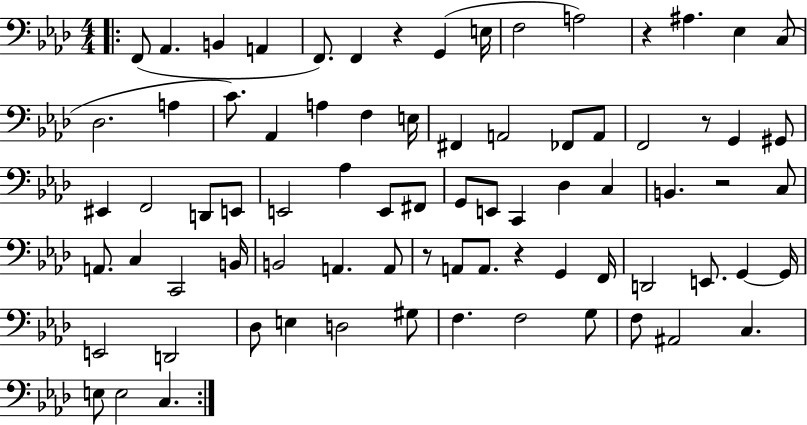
F2/e Ab2/q. B2/q A2/q F2/e. F2/q R/q G2/q E3/s F3/h A3/h R/q A#3/q. Eb3/q C3/e Db3/h. A3/q C4/e. Ab2/q A3/q F3/q E3/s F#2/q A2/h Fb2/e A2/e F2/h R/e G2/q G#2/e E#2/q F2/h D2/e E2/e E2/h Ab3/q E2/e F#2/e G2/e E2/e C2/q Db3/q C3/q B2/q. R/h C3/e A2/e. C3/q C2/h B2/s B2/h A2/q. A2/e R/e A2/e A2/e. R/q G2/q F2/s D2/h E2/e. G2/q G2/s E2/h D2/h Db3/e E3/q D3/h G#3/e F3/q. F3/h G3/e F3/e A#2/h C3/q. E3/e E3/h C3/q.